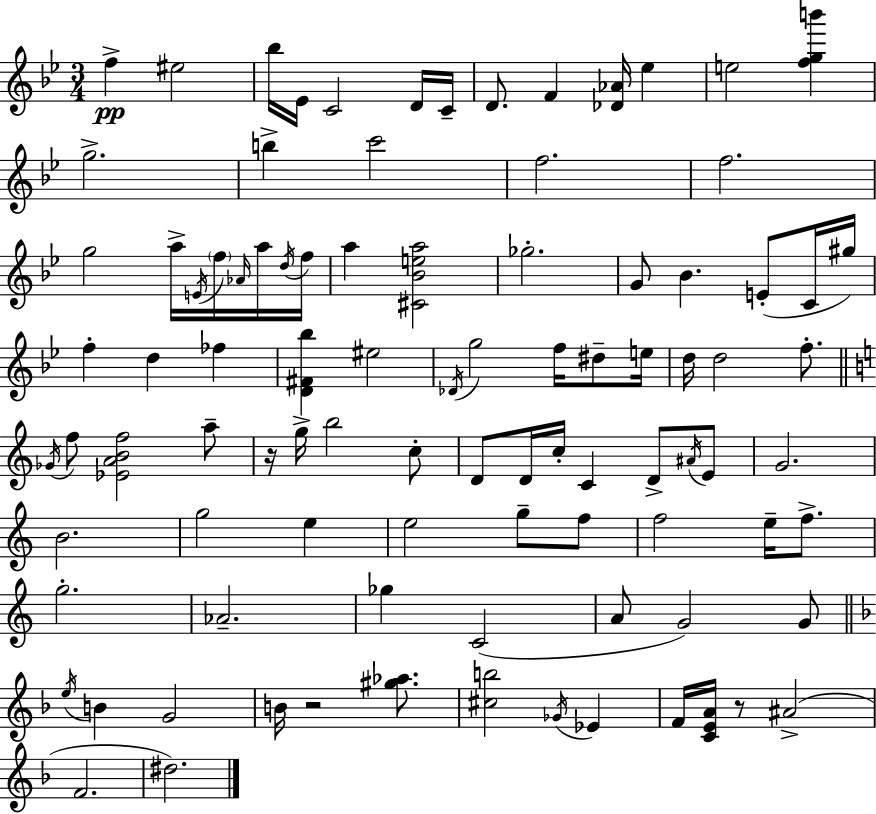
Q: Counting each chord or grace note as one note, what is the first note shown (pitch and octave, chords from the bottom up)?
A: F5